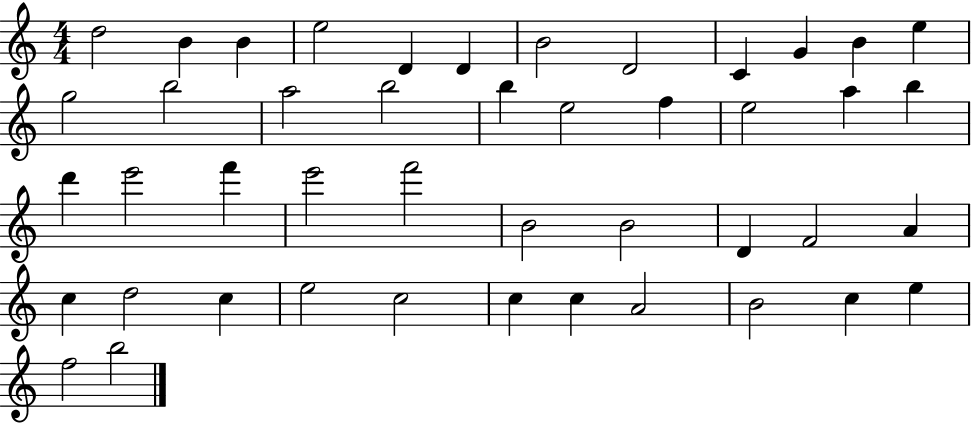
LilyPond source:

{
  \clef treble
  \numericTimeSignature
  \time 4/4
  \key c \major
  d''2 b'4 b'4 | e''2 d'4 d'4 | b'2 d'2 | c'4 g'4 b'4 e''4 | \break g''2 b''2 | a''2 b''2 | b''4 e''2 f''4 | e''2 a''4 b''4 | \break d'''4 e'''2 f'''4 | e'''2 f'''2 | b'2 b'2 | d'4 f'2 a'4 | \break c''4 d''2 c''4 | e''2 c''2 | c''4 c''4 a'2 | b'2 c''4 e''4 | \break f''2 b''2 | \bar "|."
}